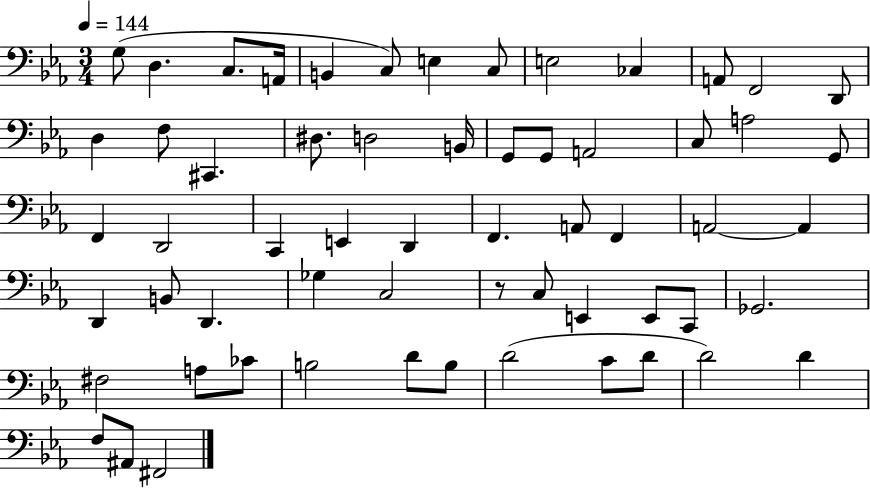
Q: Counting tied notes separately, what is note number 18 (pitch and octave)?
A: D3